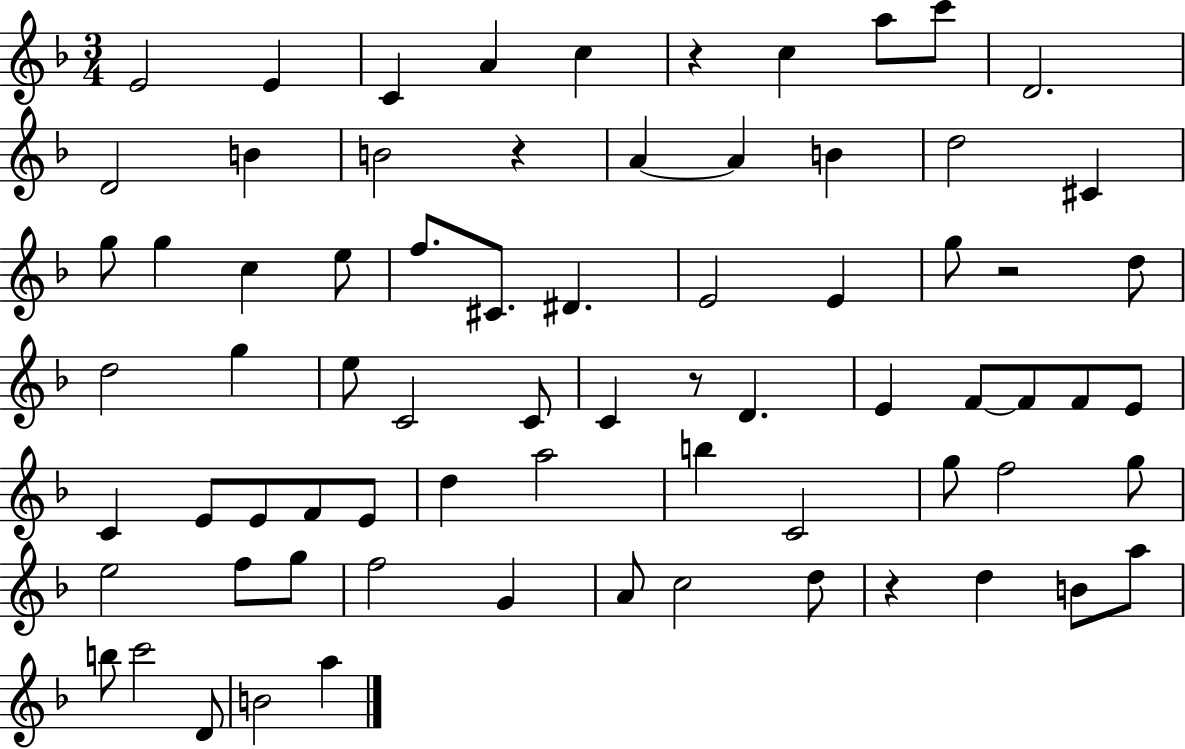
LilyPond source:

{
  \clef treble
  \numericTimeSignature
  \time 3/4
  \key f \major
  e'2 e'4 | c'4 a'4 c''4 | r4 c''4 a''8 c'''8 | d'2. | \break d'2 b'4 | b'2 r4 | a'4~ a'4 b'4 | d''2 cis'4 | \break g''8 g''4 c''4 e''8 | f''8. cis'8. dis'4. | e'2 e'4 | g''8 r2 d''8 | \break d''2 g''4 | e''8 c'2 c'8 | c'4 r8 d'4. | e'4 f'8~ f'8 f'8 e'8 | \break c'4 e'8 e'8 f'8 e'8 | d''4 a''2 | b''4 c'2 | g''8 f''2 g''8 | \break e''2 f''8 g''8 | f''2 g'4 | a'8 c''2 d''8 | r4 d''4 b'8 a''8 | \break b''8 c'''2 d'8 | b'2 a''4 | \bar "|."
}